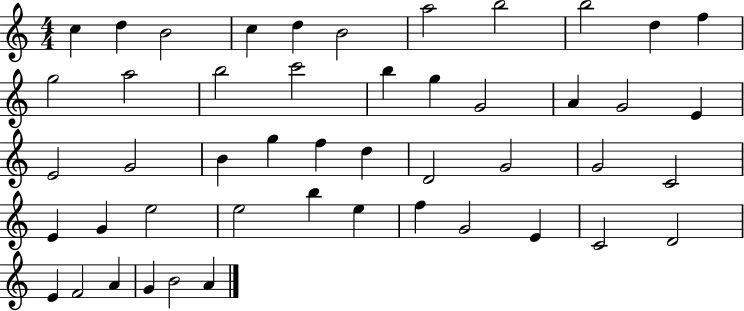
C5/q D5/q B4/h C5/q D5/q B4/h A5/h B5/h B5/h D5/q F5/q G5/h A5/h B5/h C6/h B5/q G5/q G4/h A4/q G4/h E4/q E4/h G4/h B4/q G5/q F5/q D5/q D4/h G4/h G4/h C4/h E4/q G4/q E5/h E5/h B5/q E5/q F5/q G4/h E4/q C4/h D4/h E4/q F4/h A4/q G4/q B4/h A4/q